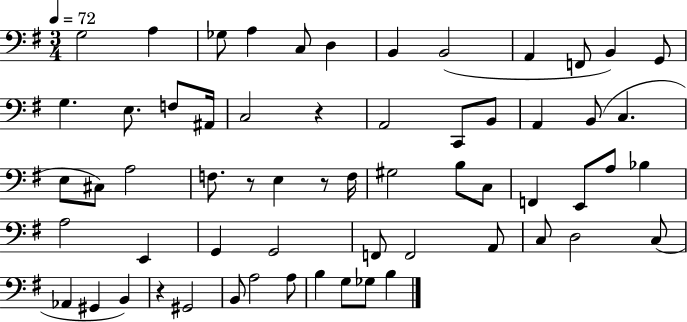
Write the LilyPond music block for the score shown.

{
  \clef bass
  \numericTimeSignature
  \time 3/4
  \key g \major
  \tempo 4 = 72
  g2 a4 | ges8 a4 c8 d4 | b,4 b,2( | a,4 f,8 b,4) g,8 | \break g4. e8. f8 ais,16 | c2 r4 | a,2 c,8 b,8 | a,4 b,8( c4. | \break e8 cis8) a2 | f8. r8 e4 r8 f16 | gis2 b8 c8 | f,4 e,8 a8 bes4 | \break a2 e,4 | g,4 g,2 | f,8 f,2 a,8 | c8 d2 c8( | \break aes,4 gis,4 b,4) | r4 gis,2 | b,8 a2 a8 | b4 g8 ges8 b4 | \break \bar "|."
}